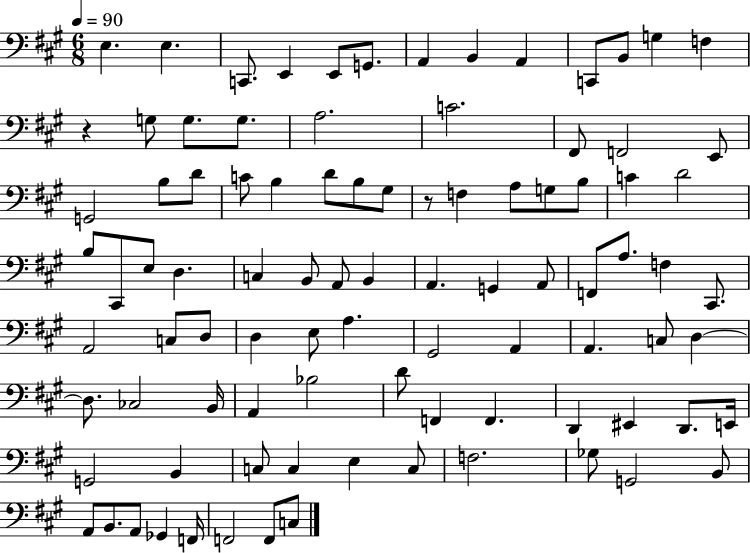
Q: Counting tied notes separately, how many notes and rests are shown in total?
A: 93